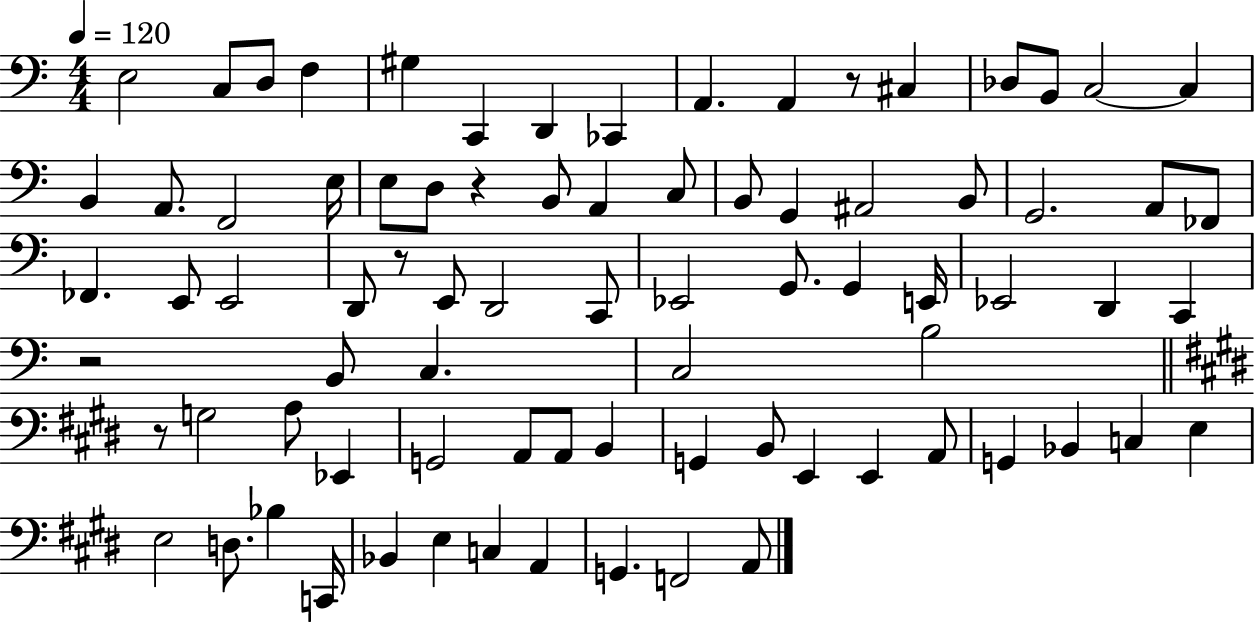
{
  \clef bass
  \numericTimeSignature
  \time 4/4
  \key c \major
  \tempo 4 = 120
  e2 c8 d8 f4 | gis4 c,4 d,4 ces,4 | a,4. a,4 r8 cis4 | des8 b,8 c2~ c4 | \break b,4 a,8. f,2 e16 | e8 d8 r4 b,8 a,4 c8 | b,8 g,4 ais,2 b,8 | g,2. a,8 fes,8 | \break fes,4. e,8 e,2 | d,8 r8 e,8 d,2 c,8 | ees,2 g,8. g,4 e,16 | ees,2 d,4 c,4 | \break r2 b,8 c4. | c2 b2 | \bar "||" \break \key e \major r8 g2 a8 ees,4 | g,2 a,8 a,8 b,4 | g,4 b,8 e,4 e,4 a,8 | g,4 bes,4 c4 e4 | \break e2 d8. bes4 c,16 | bes,4 e4 c4 a,4 | g,4. f,2 a,8 | \bar "|."
}